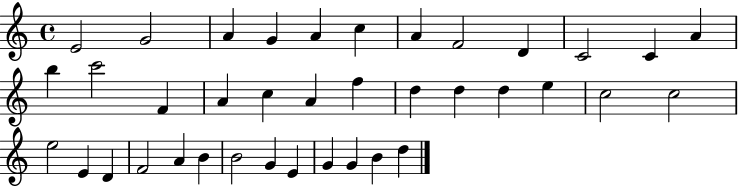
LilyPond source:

{
  \clef treble
  \time 4/4
  \defaultTimeSignature
  \key c \major
  e'2 g'2 | a'4 g'4 a'4 c''4 | a'4 f'2 d'4 | c'2 c'4 a'4 | \break b''4 c'''2 f'4 | a'4 c''4 a'4 f''4 | d''4 d''4 d''4 e''4 | c''2 c''2 | \break e''2 e'4 d'4 | f'2 a'4 b'4 | b'2 g'4 e'4 | g'4 g'4 b'4 d''4 | \break \bar "|."
}